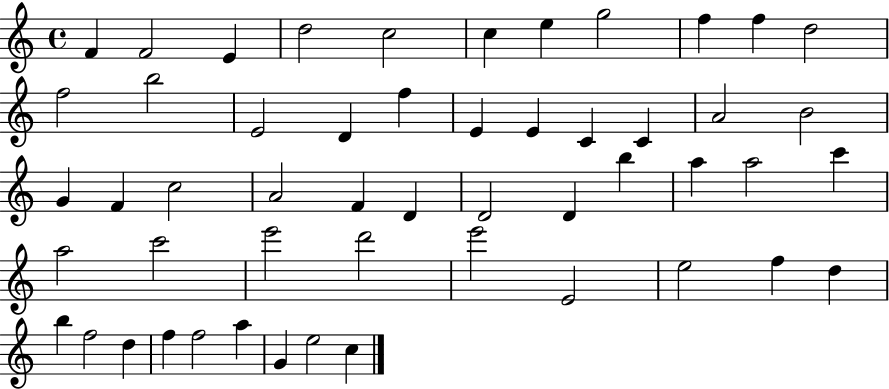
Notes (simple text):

F4/q F4/h E4/q D5/h C5/h C5/q E5/q G5/h F5/q F5/q D5/h F5/h B5/h E4/h D4/q F5/q E4/q E4/q C4/q C4/q A4/h B4/h G4/q F4/q C5/h A4/h F4/q D4/q D4/h D4/q B5/q A5/q A5/h C6/q A5/h C6/h E6/h D6/h E6/h E4/h E5/h F5/q D5/q B5/q F5/h D5/q F5/q F5/h A5/q G4/q E5/h C5/q